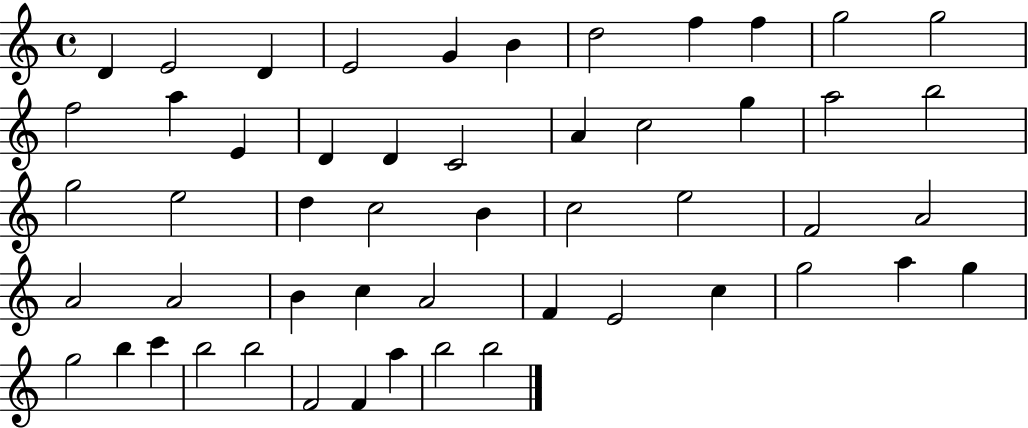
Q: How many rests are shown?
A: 0